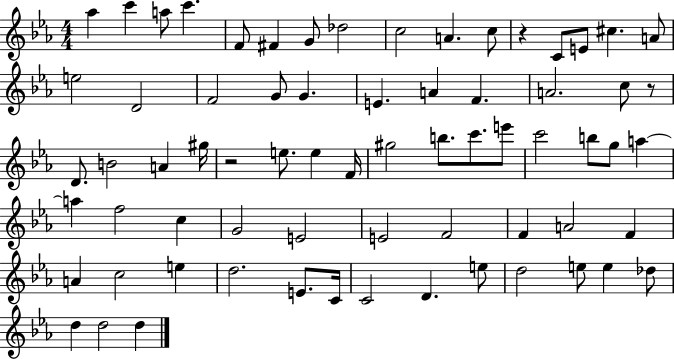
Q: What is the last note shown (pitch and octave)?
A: D5